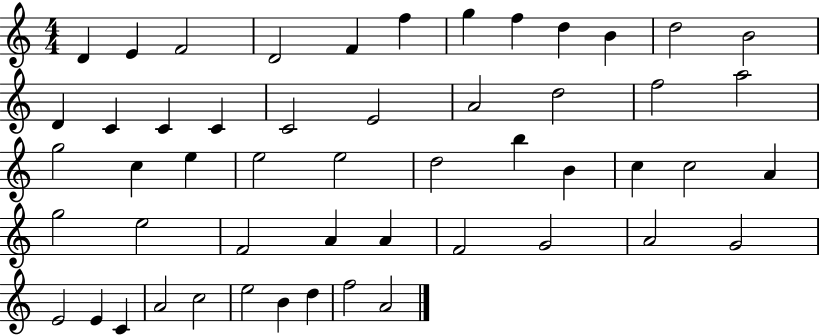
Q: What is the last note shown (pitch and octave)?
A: A4